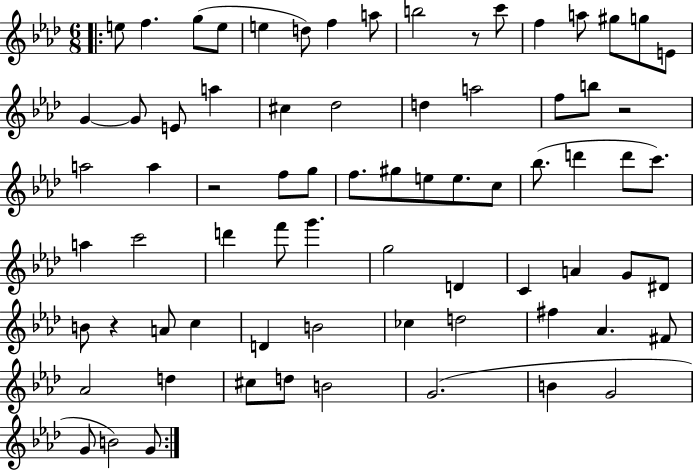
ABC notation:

X:1
T:
M:6/8
L:1/8
K:Ab
|: =e f3 (g =e | =e2 =d) f2 =a | =b4 z c' | f2 =a ^g =g =E |
G2- G =E =a2 | ^c2 d4 | =d2 =a4 | f =b z4 |
=a4 =a2 | z4 f g | f3/2 ^g =e =e3/2 c | (b3/2 =d'2 =d' c'3/2) |
=a2 c'4 | =d'2 f' g'3 | g4 =D2 | C2 =A2 G ^D |
=B z2 =A c2 | =D2 =B4 | _c2 =d4 | ^f2 A3 ^F |
A4 =d2 | ^c =d =B4 | (G6 | =B2 G4 |
G =B4) G :|